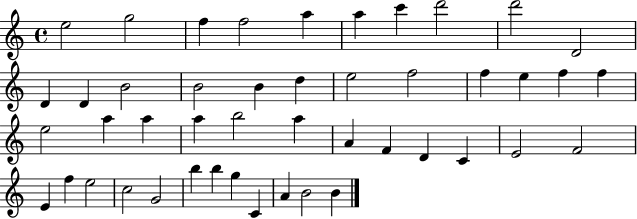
{
  \clef treble
  \time 4/4
  \defaultTimeSignature
  \key c \major
  e''2 g''2 | f''4 f''2 a''4 | a''4 c'''4 d'''2 | d'''2 d'2 | \break d'4 d'4 b'2 | b'2 b'4 d''4 | e''2 f''2 | f''4 e''4 f''4 f''4 | \break e''2 a''4 a''4 | a''4 b''2 a''4 | a'4 f'4 d'4 c'4 | e'2 f'2 | \break e'4 f''4 e''2 | c''2 g'2 | b''4 b''4 g''4 c'4 | a'4 b'2 b'4 | \break \bar "|."
}